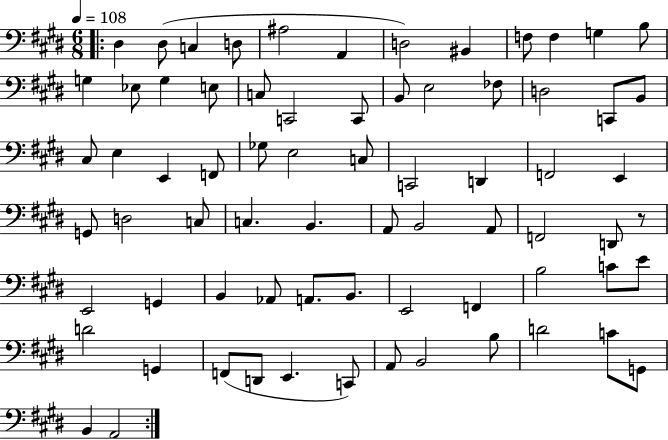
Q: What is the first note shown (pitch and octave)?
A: D#3